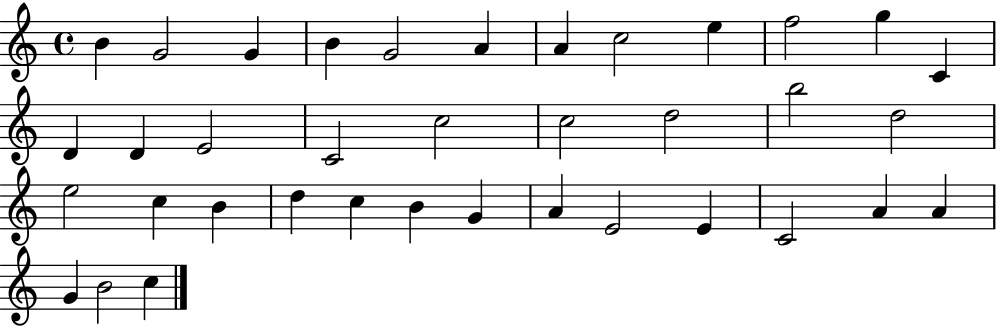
{
  \clef treble
  \time 4/4
  \defaultTimeSignature
  \key c \major
  b'4 g'2 g'4 | b'4 g'2 a'4 | a'4 c''2 e''4 | f''2 g''4 c'4 | \break d'4 d'4 e'2 | c'2 c''2 | c''2 d''2 | b''2 d''2 | \break e''2 c''4 b'4 | d''4 c''4 b'4 g'4 | a'4 e'2 e'4 | c'2 a'4 a'4 | \break g'4 b'2 c''4 | \bar "|."
}